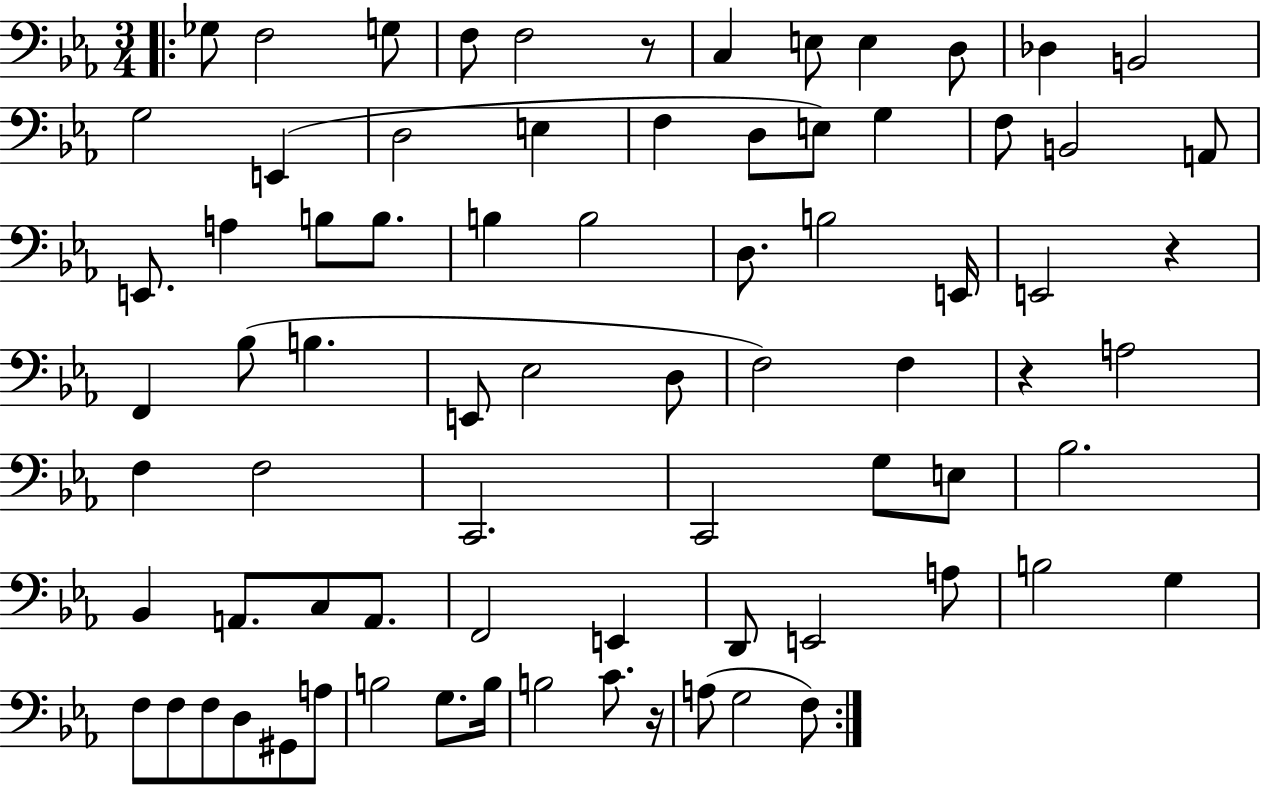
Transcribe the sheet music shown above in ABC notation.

X:1
T:
M:3/4
L:1/8
K:Eb clef=bass
|: _G, F,4 =G, | F, F,4 z | C,2 =E, =E,2 D, | _D,2 =B,,4 |
G,4 (=E,,2 | D,4 =E,2 | F,2 D, =E,) G,2 | F, =B,,4 =A,, |
=E,,3/2 =A,2 =B, =B,3/2 | =B,2 =B,4 | D,3/2 =B,4 =E,,/2 | =E,,4 z2 |
F,,2 (B, =B,3 | =E,, _E,4 D, | F,4) F,2 | z2 =A,4 |
F,2 F,4 | C,,6 | C,,4 G, =E, | B,6 |
B,,2 =A,,3/2 C, =A,,3/2 | F,,4 =E,,2 | D,, =E,,4 =A, | =B,4 G,2 |
F, F, F, D, ^G,, =A, | =B,4 G,3/2 =B,/2 | =B,4 C3/2 z/2 | (=A, G,4 F,) :|